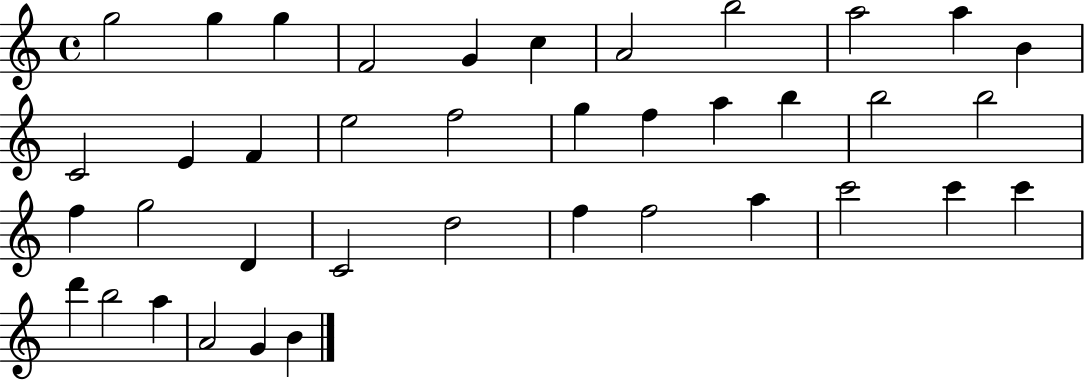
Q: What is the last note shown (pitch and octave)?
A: B4